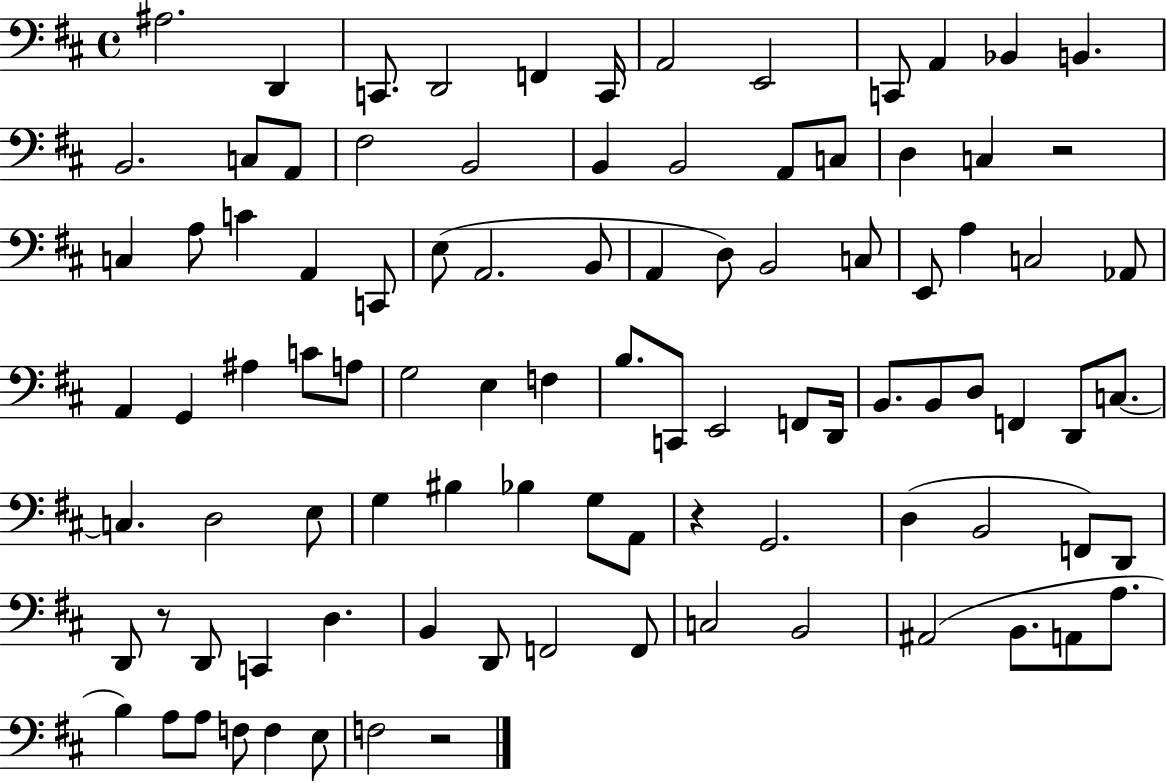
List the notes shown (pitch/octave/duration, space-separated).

A#3/h. D2/q C2/e. D2/h F2/q C2/s A2/h E2/h C2/e A2/q Bb2/q B2/q. B2/h. C3/e A2/e F#3/h B2/h B2/q B2/h A2/e C3/e D3/q C3/q R/h C3/q A3/e C4/q A2/q C2/e E3/e A2/h. B2/e A2/q D3/e B2/h C3/e E2/e A3/q C3/h Ab2/e A2/q G2/q A#3/q C4/e A3/e G3/h E3/q F3/q B3/e. C2/e E2/h F2/e D2/s B2/e. B2/e D3/e F2/q D2/e C3/e. C3/q. D3/h E3/e G3/q B#3/q Bb3/q G3/e A2/e R/q G2/h. D3/q B2/h F2/e D2/e D2/e R/e D2/e C2/q D3/q. B2/q D2/e F2/h F2/e C3/h B2/h A#2/h B2/e. A2/e A3/e. B3/q A3/e A3/e F3/e F3/q E3/e F3/h R/h